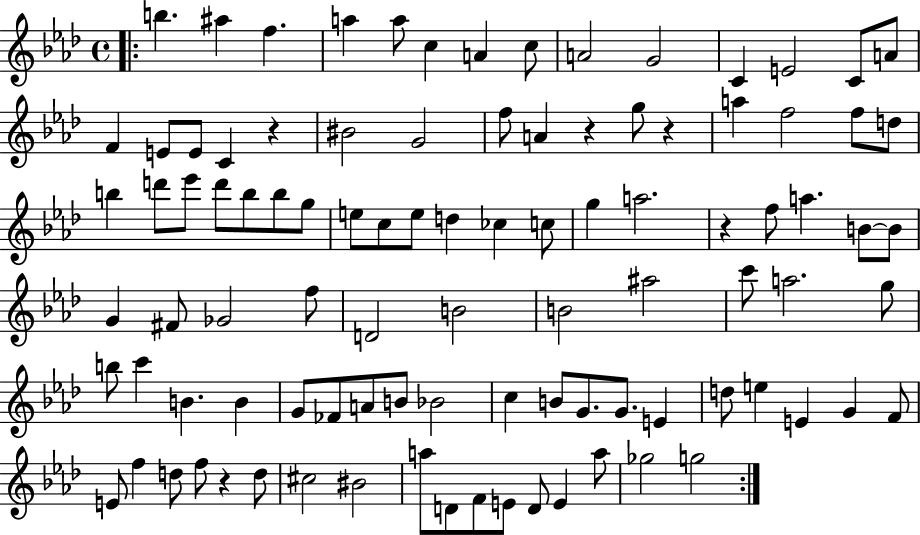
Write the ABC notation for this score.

X:1
T:
M:C
L:1/8
K:Ab
|: =b3 ^a2 f3 | =a2 =a c2 =A2 c | =A4 G4 | C2 =E4 C =A |
F2 =E =E C2 z2 | ^B4 G4 | f =A2 z2 g z2 | =a2 f4 f =d |
=b2 =d' e' =d' =b =b g | =e c =e =d2 _c2 =c | g2 =a6 | z2 f =a3 =B- =B |
G2 ^F _G4 =f | =D4 =B4 | =B4 ^a4 | c' =a6 g |
=b c'2 =B3 =B2 | G _F =A =B _B4 | c2 =B G3/2 G3/2 =E2 | =d =e2 =E2 G2 F |
=E f2 =d f z2 =d | ^c4 ^B4 | =a =D F =E =D =E2 =a | _g4 =g4 :|